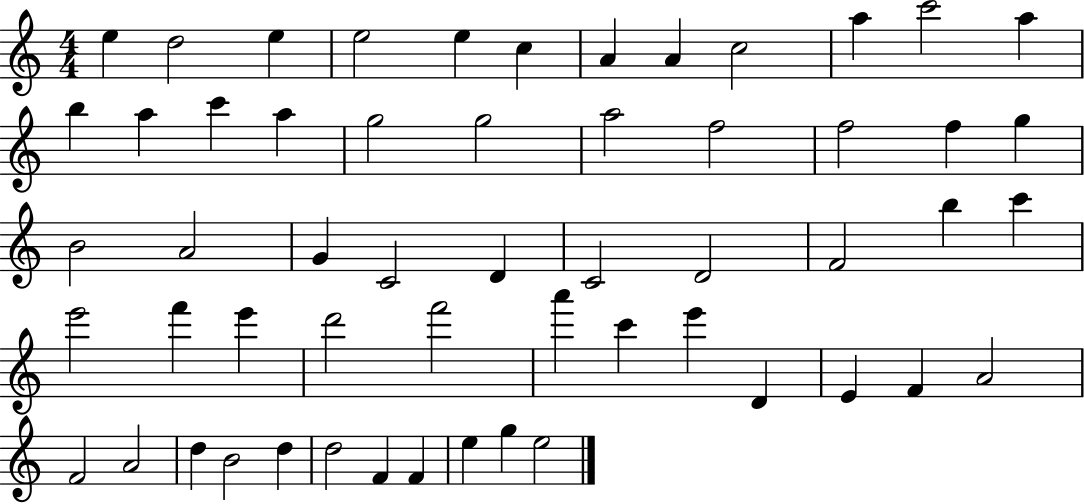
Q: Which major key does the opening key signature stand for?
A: C major